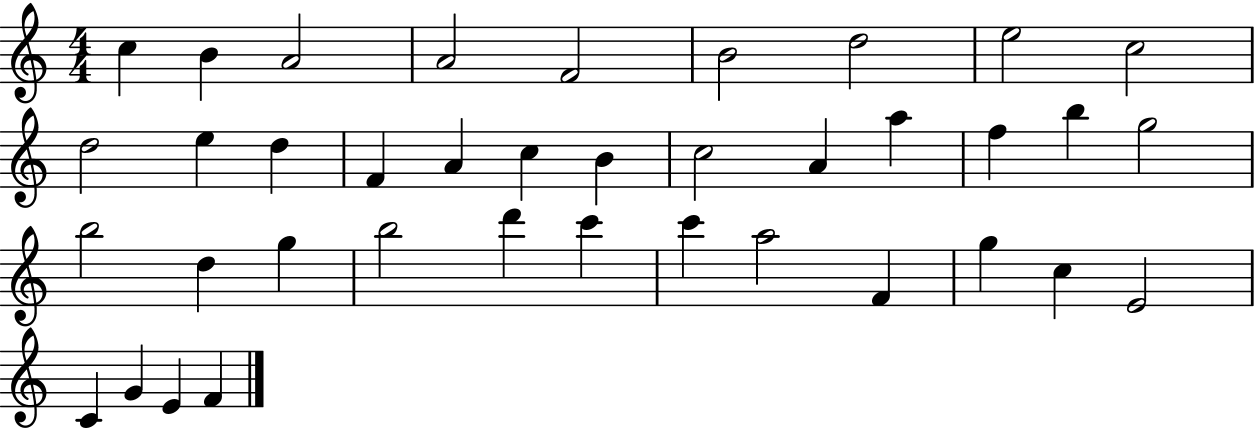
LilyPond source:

{
  \clef treble
  \numericTimeSignature
  \time 4/4
  \key c \major
  c''4 b'4 a'2 | a'2 f'2 | b'2 d''2 | e''2 c''2 | \break d''2 e''4 d''4 | f'4 a'4 c''4 b'4 | c''2 a'4 a''4 | f''4 b''4 g''2 | \break b''2 d''4 g''4 | b''2 d'''4 c'''4 | c'''4 a''2 f'4 | g''4 c''4 e'2 | \break c'4 g'4 e'4 f'4 | \bar "|."
}